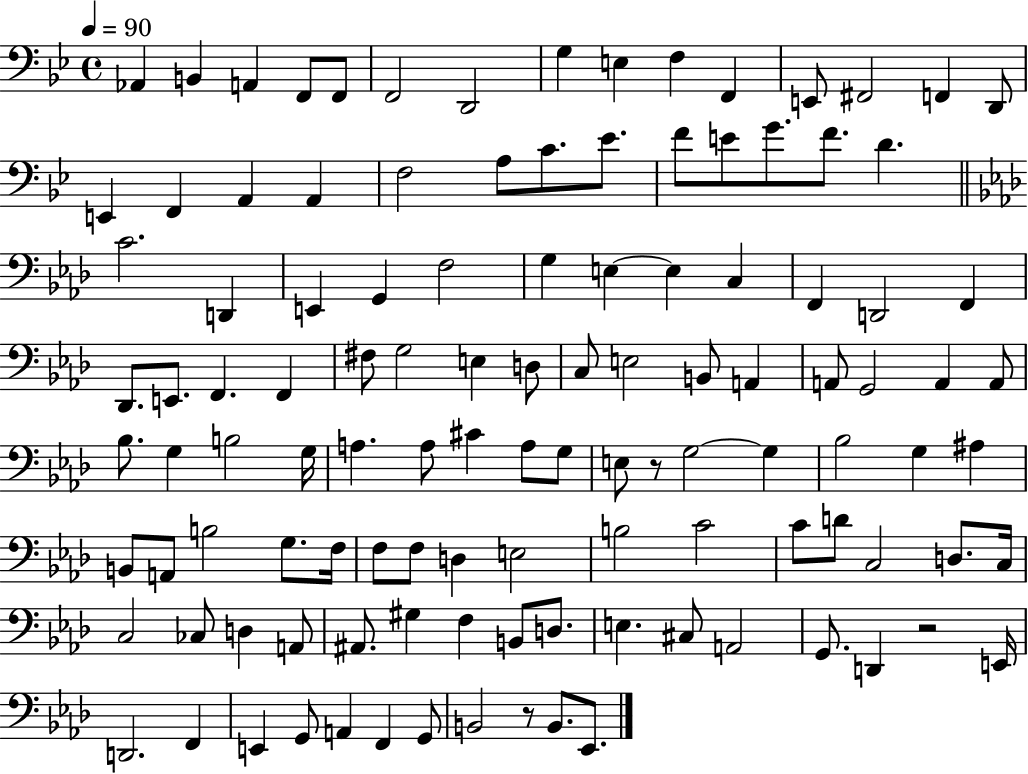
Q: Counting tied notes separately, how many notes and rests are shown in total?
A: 115